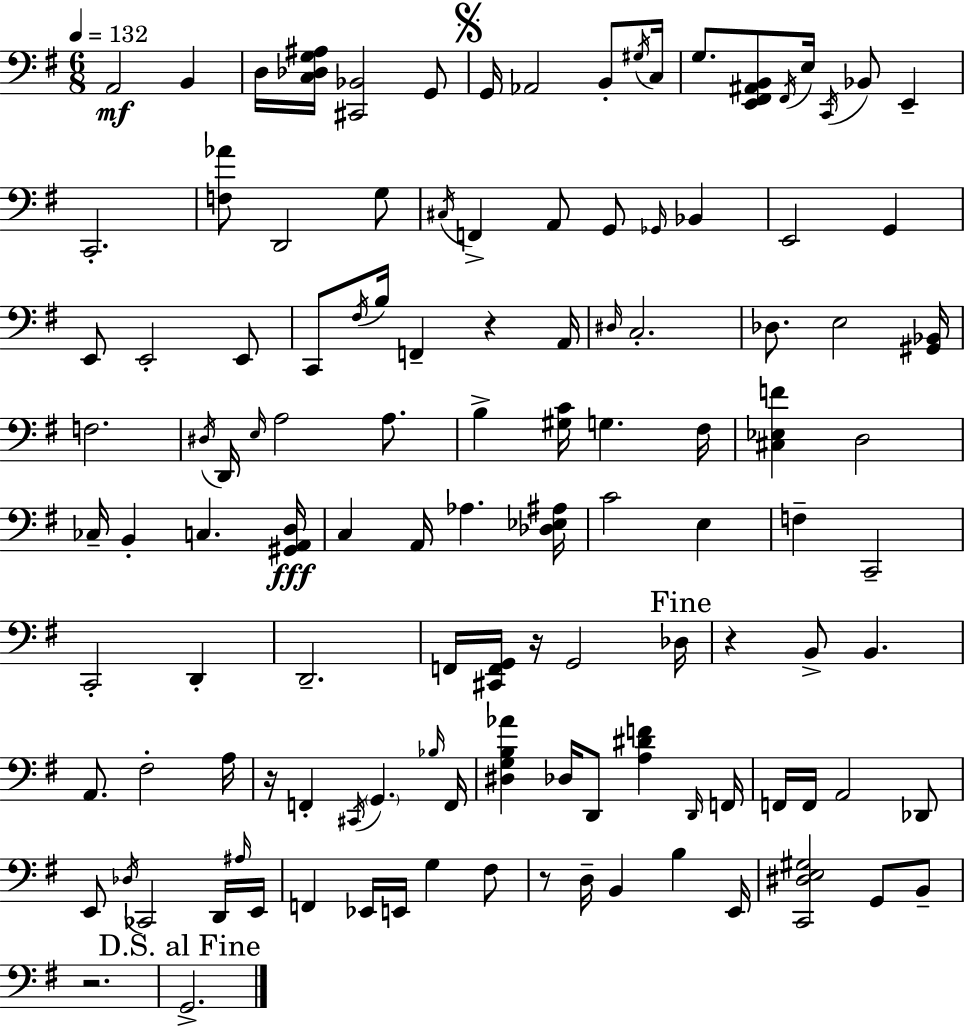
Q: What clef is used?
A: bass